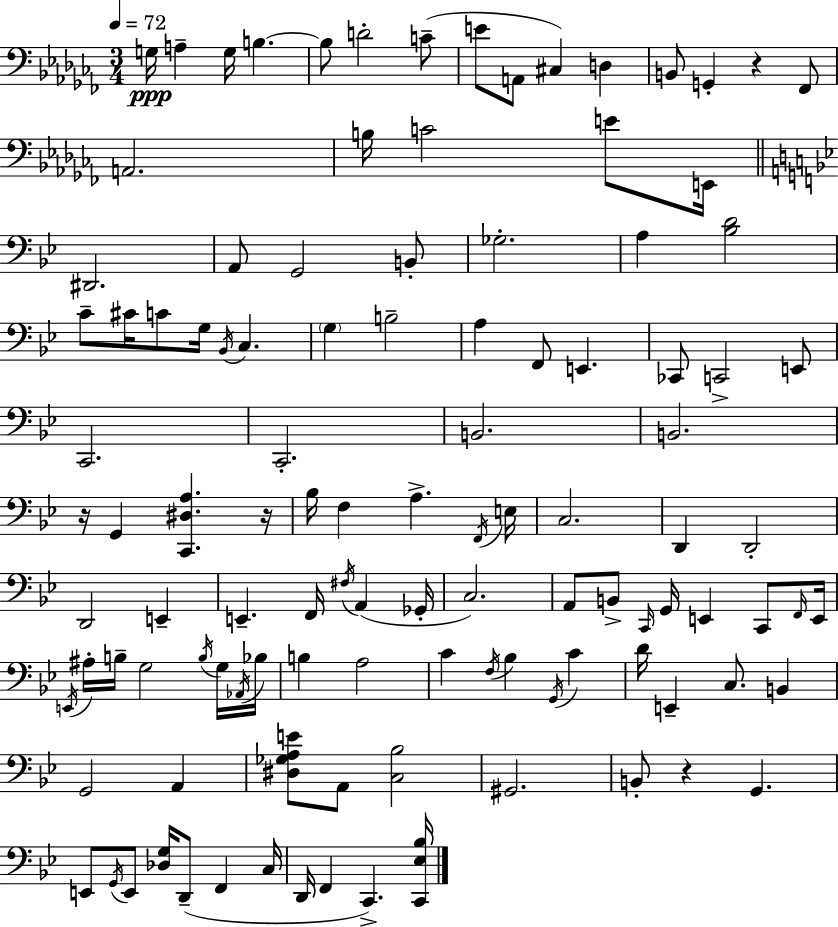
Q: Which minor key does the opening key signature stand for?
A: Ab minor